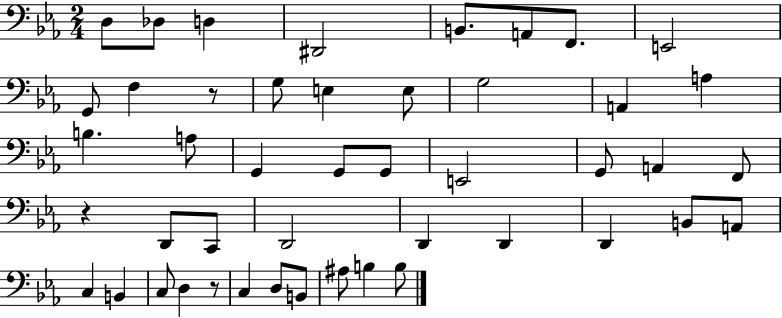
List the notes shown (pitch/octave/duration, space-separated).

D3/e Db3/e D3/q D#2/h B2/e. A2/e F2/e. E2/h G2/e F3/q R/e G3/e E3/q E3/e G3/h A2/q A3/q B3/q. A3/e G2/q G2/e G2/e E2/h G2/e A2/q F2/e R/q D2/e C2/e D2/h D2/q D2/q D2/q B2/e A2/e C3/q B2/q C3/e D3/q R/e C3/q D3/e B2/e A#3/e B3/q B3/e